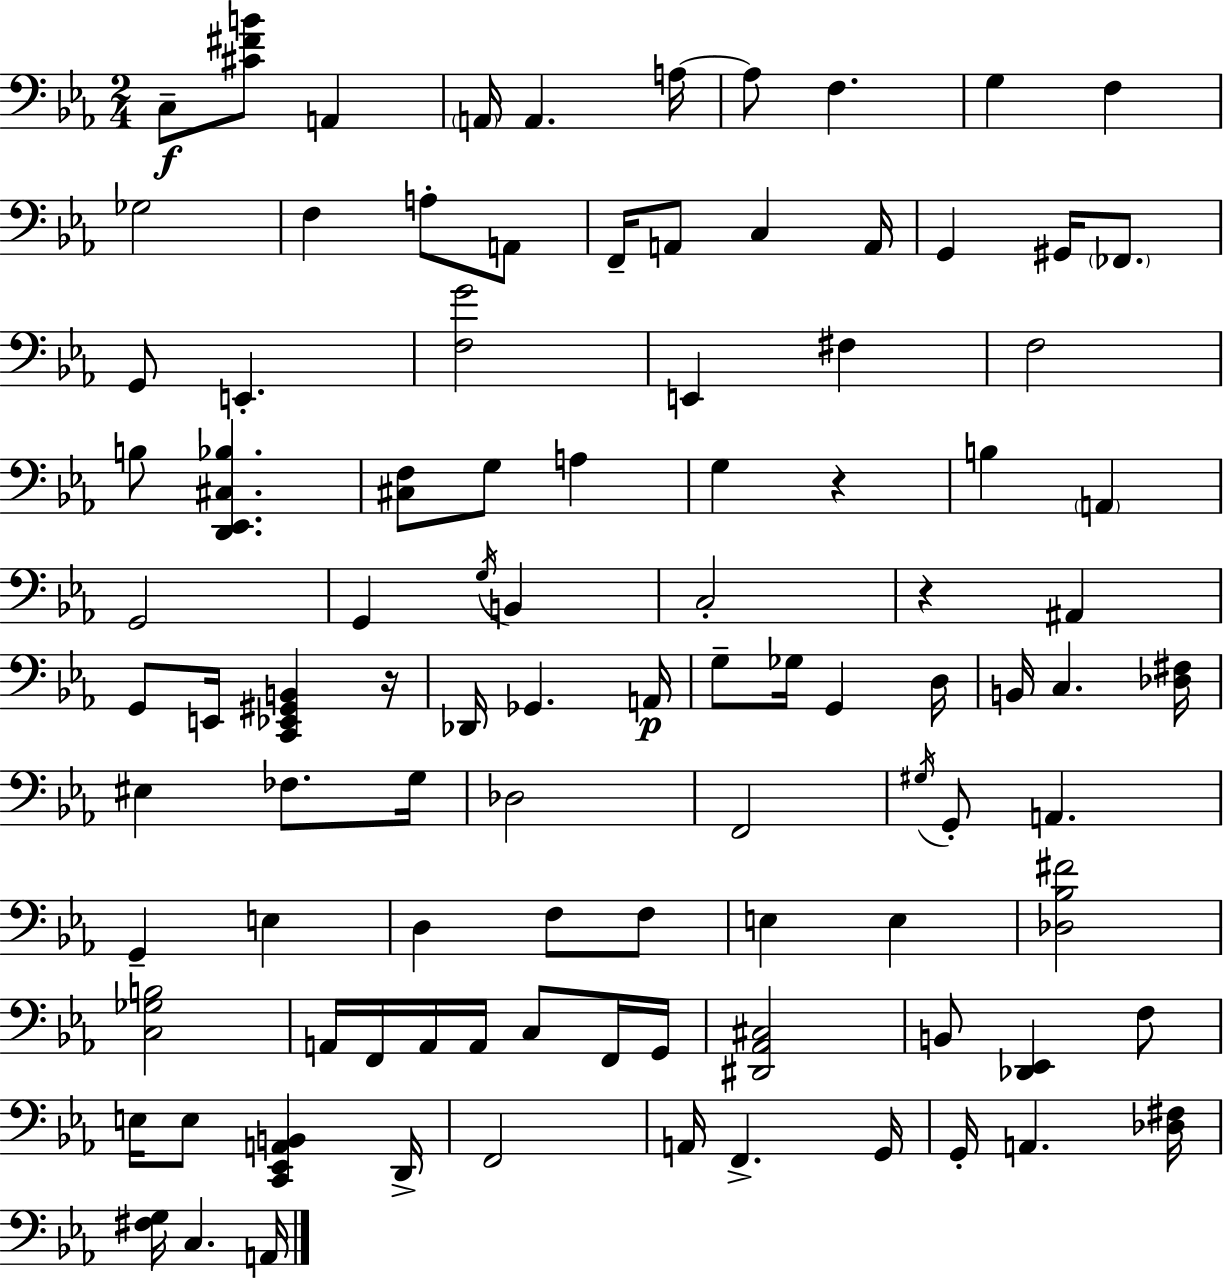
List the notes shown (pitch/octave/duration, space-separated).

C3/e [C#4,F#4,B4]/e A2/q A2/s A2/q. A3/s A3/e F3/q. G3/q F3/q Gb3/h F3/q A3/e A2/e F2/s A2/e C3/q A2/s G2/q G#2/s Fb2/e. G2/e E2/q. [F3,G4]/h E2/q F#3/q F3/h B3/e [D2,Eb2,C#3,Bb3]/q. [C#3,F3]/e G3/e A3/q G3/q R/q B3/q A2/q G2/h G2/q {G3/s} B2/q C3/h R/q A#2/q G2/e E2/s [C2,Eb2,G#2,B2]/q R/s Db2/s Gb2/q. A2/s G3/e Gb3/s G2/q D3/s B2/s C3/q. [Db3,F#3]/s E#3/q Fb3/e. G3/s Db3/h F2/h {G#3/s} G2/e A2/q. G2/q E3/q D3/q F3/e F3/e E3/q E3/q [Db3,Bb3,F#4]/h [C3,Gb3,B3]/h A2/s F2/s A2/s A2/s C3/e F2/s G2/s [D#2,Ab2,C#3]/h B2/e [Db2,Eb2]/q F3/e E3/s E3/e [C2,Eb2,A2,B2]/q D2/s F2/h A2/s F2/q. G2/s G2/s A2/q. [Db3,F#3]/s [F#3,G3]/s C3/q. A2/s